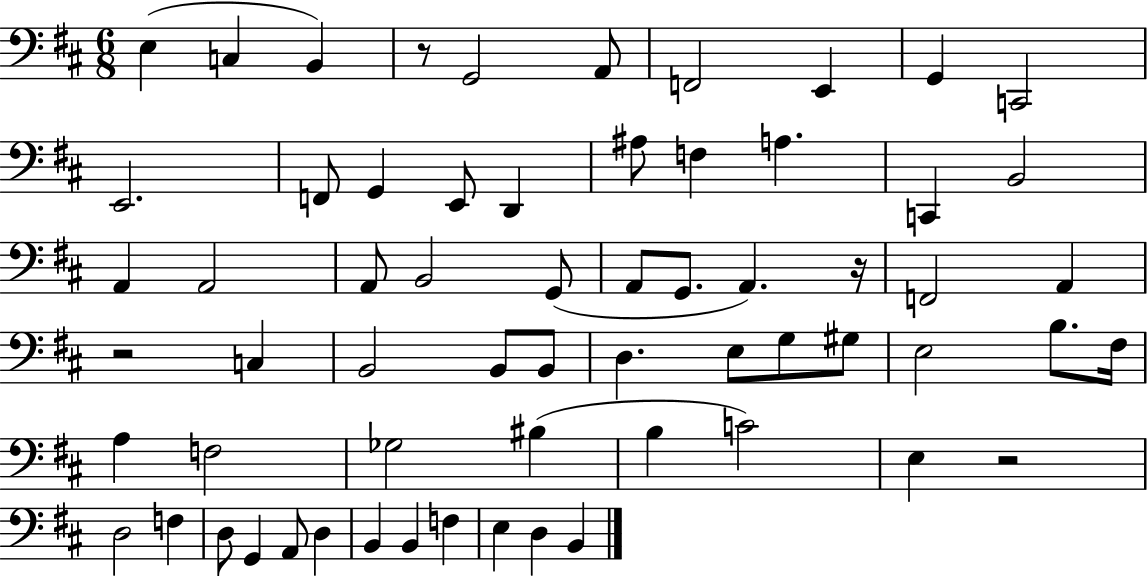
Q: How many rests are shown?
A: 4